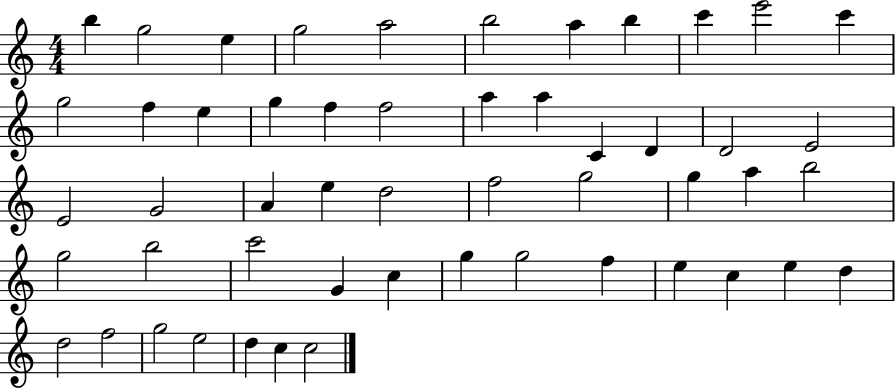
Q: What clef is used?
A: treble